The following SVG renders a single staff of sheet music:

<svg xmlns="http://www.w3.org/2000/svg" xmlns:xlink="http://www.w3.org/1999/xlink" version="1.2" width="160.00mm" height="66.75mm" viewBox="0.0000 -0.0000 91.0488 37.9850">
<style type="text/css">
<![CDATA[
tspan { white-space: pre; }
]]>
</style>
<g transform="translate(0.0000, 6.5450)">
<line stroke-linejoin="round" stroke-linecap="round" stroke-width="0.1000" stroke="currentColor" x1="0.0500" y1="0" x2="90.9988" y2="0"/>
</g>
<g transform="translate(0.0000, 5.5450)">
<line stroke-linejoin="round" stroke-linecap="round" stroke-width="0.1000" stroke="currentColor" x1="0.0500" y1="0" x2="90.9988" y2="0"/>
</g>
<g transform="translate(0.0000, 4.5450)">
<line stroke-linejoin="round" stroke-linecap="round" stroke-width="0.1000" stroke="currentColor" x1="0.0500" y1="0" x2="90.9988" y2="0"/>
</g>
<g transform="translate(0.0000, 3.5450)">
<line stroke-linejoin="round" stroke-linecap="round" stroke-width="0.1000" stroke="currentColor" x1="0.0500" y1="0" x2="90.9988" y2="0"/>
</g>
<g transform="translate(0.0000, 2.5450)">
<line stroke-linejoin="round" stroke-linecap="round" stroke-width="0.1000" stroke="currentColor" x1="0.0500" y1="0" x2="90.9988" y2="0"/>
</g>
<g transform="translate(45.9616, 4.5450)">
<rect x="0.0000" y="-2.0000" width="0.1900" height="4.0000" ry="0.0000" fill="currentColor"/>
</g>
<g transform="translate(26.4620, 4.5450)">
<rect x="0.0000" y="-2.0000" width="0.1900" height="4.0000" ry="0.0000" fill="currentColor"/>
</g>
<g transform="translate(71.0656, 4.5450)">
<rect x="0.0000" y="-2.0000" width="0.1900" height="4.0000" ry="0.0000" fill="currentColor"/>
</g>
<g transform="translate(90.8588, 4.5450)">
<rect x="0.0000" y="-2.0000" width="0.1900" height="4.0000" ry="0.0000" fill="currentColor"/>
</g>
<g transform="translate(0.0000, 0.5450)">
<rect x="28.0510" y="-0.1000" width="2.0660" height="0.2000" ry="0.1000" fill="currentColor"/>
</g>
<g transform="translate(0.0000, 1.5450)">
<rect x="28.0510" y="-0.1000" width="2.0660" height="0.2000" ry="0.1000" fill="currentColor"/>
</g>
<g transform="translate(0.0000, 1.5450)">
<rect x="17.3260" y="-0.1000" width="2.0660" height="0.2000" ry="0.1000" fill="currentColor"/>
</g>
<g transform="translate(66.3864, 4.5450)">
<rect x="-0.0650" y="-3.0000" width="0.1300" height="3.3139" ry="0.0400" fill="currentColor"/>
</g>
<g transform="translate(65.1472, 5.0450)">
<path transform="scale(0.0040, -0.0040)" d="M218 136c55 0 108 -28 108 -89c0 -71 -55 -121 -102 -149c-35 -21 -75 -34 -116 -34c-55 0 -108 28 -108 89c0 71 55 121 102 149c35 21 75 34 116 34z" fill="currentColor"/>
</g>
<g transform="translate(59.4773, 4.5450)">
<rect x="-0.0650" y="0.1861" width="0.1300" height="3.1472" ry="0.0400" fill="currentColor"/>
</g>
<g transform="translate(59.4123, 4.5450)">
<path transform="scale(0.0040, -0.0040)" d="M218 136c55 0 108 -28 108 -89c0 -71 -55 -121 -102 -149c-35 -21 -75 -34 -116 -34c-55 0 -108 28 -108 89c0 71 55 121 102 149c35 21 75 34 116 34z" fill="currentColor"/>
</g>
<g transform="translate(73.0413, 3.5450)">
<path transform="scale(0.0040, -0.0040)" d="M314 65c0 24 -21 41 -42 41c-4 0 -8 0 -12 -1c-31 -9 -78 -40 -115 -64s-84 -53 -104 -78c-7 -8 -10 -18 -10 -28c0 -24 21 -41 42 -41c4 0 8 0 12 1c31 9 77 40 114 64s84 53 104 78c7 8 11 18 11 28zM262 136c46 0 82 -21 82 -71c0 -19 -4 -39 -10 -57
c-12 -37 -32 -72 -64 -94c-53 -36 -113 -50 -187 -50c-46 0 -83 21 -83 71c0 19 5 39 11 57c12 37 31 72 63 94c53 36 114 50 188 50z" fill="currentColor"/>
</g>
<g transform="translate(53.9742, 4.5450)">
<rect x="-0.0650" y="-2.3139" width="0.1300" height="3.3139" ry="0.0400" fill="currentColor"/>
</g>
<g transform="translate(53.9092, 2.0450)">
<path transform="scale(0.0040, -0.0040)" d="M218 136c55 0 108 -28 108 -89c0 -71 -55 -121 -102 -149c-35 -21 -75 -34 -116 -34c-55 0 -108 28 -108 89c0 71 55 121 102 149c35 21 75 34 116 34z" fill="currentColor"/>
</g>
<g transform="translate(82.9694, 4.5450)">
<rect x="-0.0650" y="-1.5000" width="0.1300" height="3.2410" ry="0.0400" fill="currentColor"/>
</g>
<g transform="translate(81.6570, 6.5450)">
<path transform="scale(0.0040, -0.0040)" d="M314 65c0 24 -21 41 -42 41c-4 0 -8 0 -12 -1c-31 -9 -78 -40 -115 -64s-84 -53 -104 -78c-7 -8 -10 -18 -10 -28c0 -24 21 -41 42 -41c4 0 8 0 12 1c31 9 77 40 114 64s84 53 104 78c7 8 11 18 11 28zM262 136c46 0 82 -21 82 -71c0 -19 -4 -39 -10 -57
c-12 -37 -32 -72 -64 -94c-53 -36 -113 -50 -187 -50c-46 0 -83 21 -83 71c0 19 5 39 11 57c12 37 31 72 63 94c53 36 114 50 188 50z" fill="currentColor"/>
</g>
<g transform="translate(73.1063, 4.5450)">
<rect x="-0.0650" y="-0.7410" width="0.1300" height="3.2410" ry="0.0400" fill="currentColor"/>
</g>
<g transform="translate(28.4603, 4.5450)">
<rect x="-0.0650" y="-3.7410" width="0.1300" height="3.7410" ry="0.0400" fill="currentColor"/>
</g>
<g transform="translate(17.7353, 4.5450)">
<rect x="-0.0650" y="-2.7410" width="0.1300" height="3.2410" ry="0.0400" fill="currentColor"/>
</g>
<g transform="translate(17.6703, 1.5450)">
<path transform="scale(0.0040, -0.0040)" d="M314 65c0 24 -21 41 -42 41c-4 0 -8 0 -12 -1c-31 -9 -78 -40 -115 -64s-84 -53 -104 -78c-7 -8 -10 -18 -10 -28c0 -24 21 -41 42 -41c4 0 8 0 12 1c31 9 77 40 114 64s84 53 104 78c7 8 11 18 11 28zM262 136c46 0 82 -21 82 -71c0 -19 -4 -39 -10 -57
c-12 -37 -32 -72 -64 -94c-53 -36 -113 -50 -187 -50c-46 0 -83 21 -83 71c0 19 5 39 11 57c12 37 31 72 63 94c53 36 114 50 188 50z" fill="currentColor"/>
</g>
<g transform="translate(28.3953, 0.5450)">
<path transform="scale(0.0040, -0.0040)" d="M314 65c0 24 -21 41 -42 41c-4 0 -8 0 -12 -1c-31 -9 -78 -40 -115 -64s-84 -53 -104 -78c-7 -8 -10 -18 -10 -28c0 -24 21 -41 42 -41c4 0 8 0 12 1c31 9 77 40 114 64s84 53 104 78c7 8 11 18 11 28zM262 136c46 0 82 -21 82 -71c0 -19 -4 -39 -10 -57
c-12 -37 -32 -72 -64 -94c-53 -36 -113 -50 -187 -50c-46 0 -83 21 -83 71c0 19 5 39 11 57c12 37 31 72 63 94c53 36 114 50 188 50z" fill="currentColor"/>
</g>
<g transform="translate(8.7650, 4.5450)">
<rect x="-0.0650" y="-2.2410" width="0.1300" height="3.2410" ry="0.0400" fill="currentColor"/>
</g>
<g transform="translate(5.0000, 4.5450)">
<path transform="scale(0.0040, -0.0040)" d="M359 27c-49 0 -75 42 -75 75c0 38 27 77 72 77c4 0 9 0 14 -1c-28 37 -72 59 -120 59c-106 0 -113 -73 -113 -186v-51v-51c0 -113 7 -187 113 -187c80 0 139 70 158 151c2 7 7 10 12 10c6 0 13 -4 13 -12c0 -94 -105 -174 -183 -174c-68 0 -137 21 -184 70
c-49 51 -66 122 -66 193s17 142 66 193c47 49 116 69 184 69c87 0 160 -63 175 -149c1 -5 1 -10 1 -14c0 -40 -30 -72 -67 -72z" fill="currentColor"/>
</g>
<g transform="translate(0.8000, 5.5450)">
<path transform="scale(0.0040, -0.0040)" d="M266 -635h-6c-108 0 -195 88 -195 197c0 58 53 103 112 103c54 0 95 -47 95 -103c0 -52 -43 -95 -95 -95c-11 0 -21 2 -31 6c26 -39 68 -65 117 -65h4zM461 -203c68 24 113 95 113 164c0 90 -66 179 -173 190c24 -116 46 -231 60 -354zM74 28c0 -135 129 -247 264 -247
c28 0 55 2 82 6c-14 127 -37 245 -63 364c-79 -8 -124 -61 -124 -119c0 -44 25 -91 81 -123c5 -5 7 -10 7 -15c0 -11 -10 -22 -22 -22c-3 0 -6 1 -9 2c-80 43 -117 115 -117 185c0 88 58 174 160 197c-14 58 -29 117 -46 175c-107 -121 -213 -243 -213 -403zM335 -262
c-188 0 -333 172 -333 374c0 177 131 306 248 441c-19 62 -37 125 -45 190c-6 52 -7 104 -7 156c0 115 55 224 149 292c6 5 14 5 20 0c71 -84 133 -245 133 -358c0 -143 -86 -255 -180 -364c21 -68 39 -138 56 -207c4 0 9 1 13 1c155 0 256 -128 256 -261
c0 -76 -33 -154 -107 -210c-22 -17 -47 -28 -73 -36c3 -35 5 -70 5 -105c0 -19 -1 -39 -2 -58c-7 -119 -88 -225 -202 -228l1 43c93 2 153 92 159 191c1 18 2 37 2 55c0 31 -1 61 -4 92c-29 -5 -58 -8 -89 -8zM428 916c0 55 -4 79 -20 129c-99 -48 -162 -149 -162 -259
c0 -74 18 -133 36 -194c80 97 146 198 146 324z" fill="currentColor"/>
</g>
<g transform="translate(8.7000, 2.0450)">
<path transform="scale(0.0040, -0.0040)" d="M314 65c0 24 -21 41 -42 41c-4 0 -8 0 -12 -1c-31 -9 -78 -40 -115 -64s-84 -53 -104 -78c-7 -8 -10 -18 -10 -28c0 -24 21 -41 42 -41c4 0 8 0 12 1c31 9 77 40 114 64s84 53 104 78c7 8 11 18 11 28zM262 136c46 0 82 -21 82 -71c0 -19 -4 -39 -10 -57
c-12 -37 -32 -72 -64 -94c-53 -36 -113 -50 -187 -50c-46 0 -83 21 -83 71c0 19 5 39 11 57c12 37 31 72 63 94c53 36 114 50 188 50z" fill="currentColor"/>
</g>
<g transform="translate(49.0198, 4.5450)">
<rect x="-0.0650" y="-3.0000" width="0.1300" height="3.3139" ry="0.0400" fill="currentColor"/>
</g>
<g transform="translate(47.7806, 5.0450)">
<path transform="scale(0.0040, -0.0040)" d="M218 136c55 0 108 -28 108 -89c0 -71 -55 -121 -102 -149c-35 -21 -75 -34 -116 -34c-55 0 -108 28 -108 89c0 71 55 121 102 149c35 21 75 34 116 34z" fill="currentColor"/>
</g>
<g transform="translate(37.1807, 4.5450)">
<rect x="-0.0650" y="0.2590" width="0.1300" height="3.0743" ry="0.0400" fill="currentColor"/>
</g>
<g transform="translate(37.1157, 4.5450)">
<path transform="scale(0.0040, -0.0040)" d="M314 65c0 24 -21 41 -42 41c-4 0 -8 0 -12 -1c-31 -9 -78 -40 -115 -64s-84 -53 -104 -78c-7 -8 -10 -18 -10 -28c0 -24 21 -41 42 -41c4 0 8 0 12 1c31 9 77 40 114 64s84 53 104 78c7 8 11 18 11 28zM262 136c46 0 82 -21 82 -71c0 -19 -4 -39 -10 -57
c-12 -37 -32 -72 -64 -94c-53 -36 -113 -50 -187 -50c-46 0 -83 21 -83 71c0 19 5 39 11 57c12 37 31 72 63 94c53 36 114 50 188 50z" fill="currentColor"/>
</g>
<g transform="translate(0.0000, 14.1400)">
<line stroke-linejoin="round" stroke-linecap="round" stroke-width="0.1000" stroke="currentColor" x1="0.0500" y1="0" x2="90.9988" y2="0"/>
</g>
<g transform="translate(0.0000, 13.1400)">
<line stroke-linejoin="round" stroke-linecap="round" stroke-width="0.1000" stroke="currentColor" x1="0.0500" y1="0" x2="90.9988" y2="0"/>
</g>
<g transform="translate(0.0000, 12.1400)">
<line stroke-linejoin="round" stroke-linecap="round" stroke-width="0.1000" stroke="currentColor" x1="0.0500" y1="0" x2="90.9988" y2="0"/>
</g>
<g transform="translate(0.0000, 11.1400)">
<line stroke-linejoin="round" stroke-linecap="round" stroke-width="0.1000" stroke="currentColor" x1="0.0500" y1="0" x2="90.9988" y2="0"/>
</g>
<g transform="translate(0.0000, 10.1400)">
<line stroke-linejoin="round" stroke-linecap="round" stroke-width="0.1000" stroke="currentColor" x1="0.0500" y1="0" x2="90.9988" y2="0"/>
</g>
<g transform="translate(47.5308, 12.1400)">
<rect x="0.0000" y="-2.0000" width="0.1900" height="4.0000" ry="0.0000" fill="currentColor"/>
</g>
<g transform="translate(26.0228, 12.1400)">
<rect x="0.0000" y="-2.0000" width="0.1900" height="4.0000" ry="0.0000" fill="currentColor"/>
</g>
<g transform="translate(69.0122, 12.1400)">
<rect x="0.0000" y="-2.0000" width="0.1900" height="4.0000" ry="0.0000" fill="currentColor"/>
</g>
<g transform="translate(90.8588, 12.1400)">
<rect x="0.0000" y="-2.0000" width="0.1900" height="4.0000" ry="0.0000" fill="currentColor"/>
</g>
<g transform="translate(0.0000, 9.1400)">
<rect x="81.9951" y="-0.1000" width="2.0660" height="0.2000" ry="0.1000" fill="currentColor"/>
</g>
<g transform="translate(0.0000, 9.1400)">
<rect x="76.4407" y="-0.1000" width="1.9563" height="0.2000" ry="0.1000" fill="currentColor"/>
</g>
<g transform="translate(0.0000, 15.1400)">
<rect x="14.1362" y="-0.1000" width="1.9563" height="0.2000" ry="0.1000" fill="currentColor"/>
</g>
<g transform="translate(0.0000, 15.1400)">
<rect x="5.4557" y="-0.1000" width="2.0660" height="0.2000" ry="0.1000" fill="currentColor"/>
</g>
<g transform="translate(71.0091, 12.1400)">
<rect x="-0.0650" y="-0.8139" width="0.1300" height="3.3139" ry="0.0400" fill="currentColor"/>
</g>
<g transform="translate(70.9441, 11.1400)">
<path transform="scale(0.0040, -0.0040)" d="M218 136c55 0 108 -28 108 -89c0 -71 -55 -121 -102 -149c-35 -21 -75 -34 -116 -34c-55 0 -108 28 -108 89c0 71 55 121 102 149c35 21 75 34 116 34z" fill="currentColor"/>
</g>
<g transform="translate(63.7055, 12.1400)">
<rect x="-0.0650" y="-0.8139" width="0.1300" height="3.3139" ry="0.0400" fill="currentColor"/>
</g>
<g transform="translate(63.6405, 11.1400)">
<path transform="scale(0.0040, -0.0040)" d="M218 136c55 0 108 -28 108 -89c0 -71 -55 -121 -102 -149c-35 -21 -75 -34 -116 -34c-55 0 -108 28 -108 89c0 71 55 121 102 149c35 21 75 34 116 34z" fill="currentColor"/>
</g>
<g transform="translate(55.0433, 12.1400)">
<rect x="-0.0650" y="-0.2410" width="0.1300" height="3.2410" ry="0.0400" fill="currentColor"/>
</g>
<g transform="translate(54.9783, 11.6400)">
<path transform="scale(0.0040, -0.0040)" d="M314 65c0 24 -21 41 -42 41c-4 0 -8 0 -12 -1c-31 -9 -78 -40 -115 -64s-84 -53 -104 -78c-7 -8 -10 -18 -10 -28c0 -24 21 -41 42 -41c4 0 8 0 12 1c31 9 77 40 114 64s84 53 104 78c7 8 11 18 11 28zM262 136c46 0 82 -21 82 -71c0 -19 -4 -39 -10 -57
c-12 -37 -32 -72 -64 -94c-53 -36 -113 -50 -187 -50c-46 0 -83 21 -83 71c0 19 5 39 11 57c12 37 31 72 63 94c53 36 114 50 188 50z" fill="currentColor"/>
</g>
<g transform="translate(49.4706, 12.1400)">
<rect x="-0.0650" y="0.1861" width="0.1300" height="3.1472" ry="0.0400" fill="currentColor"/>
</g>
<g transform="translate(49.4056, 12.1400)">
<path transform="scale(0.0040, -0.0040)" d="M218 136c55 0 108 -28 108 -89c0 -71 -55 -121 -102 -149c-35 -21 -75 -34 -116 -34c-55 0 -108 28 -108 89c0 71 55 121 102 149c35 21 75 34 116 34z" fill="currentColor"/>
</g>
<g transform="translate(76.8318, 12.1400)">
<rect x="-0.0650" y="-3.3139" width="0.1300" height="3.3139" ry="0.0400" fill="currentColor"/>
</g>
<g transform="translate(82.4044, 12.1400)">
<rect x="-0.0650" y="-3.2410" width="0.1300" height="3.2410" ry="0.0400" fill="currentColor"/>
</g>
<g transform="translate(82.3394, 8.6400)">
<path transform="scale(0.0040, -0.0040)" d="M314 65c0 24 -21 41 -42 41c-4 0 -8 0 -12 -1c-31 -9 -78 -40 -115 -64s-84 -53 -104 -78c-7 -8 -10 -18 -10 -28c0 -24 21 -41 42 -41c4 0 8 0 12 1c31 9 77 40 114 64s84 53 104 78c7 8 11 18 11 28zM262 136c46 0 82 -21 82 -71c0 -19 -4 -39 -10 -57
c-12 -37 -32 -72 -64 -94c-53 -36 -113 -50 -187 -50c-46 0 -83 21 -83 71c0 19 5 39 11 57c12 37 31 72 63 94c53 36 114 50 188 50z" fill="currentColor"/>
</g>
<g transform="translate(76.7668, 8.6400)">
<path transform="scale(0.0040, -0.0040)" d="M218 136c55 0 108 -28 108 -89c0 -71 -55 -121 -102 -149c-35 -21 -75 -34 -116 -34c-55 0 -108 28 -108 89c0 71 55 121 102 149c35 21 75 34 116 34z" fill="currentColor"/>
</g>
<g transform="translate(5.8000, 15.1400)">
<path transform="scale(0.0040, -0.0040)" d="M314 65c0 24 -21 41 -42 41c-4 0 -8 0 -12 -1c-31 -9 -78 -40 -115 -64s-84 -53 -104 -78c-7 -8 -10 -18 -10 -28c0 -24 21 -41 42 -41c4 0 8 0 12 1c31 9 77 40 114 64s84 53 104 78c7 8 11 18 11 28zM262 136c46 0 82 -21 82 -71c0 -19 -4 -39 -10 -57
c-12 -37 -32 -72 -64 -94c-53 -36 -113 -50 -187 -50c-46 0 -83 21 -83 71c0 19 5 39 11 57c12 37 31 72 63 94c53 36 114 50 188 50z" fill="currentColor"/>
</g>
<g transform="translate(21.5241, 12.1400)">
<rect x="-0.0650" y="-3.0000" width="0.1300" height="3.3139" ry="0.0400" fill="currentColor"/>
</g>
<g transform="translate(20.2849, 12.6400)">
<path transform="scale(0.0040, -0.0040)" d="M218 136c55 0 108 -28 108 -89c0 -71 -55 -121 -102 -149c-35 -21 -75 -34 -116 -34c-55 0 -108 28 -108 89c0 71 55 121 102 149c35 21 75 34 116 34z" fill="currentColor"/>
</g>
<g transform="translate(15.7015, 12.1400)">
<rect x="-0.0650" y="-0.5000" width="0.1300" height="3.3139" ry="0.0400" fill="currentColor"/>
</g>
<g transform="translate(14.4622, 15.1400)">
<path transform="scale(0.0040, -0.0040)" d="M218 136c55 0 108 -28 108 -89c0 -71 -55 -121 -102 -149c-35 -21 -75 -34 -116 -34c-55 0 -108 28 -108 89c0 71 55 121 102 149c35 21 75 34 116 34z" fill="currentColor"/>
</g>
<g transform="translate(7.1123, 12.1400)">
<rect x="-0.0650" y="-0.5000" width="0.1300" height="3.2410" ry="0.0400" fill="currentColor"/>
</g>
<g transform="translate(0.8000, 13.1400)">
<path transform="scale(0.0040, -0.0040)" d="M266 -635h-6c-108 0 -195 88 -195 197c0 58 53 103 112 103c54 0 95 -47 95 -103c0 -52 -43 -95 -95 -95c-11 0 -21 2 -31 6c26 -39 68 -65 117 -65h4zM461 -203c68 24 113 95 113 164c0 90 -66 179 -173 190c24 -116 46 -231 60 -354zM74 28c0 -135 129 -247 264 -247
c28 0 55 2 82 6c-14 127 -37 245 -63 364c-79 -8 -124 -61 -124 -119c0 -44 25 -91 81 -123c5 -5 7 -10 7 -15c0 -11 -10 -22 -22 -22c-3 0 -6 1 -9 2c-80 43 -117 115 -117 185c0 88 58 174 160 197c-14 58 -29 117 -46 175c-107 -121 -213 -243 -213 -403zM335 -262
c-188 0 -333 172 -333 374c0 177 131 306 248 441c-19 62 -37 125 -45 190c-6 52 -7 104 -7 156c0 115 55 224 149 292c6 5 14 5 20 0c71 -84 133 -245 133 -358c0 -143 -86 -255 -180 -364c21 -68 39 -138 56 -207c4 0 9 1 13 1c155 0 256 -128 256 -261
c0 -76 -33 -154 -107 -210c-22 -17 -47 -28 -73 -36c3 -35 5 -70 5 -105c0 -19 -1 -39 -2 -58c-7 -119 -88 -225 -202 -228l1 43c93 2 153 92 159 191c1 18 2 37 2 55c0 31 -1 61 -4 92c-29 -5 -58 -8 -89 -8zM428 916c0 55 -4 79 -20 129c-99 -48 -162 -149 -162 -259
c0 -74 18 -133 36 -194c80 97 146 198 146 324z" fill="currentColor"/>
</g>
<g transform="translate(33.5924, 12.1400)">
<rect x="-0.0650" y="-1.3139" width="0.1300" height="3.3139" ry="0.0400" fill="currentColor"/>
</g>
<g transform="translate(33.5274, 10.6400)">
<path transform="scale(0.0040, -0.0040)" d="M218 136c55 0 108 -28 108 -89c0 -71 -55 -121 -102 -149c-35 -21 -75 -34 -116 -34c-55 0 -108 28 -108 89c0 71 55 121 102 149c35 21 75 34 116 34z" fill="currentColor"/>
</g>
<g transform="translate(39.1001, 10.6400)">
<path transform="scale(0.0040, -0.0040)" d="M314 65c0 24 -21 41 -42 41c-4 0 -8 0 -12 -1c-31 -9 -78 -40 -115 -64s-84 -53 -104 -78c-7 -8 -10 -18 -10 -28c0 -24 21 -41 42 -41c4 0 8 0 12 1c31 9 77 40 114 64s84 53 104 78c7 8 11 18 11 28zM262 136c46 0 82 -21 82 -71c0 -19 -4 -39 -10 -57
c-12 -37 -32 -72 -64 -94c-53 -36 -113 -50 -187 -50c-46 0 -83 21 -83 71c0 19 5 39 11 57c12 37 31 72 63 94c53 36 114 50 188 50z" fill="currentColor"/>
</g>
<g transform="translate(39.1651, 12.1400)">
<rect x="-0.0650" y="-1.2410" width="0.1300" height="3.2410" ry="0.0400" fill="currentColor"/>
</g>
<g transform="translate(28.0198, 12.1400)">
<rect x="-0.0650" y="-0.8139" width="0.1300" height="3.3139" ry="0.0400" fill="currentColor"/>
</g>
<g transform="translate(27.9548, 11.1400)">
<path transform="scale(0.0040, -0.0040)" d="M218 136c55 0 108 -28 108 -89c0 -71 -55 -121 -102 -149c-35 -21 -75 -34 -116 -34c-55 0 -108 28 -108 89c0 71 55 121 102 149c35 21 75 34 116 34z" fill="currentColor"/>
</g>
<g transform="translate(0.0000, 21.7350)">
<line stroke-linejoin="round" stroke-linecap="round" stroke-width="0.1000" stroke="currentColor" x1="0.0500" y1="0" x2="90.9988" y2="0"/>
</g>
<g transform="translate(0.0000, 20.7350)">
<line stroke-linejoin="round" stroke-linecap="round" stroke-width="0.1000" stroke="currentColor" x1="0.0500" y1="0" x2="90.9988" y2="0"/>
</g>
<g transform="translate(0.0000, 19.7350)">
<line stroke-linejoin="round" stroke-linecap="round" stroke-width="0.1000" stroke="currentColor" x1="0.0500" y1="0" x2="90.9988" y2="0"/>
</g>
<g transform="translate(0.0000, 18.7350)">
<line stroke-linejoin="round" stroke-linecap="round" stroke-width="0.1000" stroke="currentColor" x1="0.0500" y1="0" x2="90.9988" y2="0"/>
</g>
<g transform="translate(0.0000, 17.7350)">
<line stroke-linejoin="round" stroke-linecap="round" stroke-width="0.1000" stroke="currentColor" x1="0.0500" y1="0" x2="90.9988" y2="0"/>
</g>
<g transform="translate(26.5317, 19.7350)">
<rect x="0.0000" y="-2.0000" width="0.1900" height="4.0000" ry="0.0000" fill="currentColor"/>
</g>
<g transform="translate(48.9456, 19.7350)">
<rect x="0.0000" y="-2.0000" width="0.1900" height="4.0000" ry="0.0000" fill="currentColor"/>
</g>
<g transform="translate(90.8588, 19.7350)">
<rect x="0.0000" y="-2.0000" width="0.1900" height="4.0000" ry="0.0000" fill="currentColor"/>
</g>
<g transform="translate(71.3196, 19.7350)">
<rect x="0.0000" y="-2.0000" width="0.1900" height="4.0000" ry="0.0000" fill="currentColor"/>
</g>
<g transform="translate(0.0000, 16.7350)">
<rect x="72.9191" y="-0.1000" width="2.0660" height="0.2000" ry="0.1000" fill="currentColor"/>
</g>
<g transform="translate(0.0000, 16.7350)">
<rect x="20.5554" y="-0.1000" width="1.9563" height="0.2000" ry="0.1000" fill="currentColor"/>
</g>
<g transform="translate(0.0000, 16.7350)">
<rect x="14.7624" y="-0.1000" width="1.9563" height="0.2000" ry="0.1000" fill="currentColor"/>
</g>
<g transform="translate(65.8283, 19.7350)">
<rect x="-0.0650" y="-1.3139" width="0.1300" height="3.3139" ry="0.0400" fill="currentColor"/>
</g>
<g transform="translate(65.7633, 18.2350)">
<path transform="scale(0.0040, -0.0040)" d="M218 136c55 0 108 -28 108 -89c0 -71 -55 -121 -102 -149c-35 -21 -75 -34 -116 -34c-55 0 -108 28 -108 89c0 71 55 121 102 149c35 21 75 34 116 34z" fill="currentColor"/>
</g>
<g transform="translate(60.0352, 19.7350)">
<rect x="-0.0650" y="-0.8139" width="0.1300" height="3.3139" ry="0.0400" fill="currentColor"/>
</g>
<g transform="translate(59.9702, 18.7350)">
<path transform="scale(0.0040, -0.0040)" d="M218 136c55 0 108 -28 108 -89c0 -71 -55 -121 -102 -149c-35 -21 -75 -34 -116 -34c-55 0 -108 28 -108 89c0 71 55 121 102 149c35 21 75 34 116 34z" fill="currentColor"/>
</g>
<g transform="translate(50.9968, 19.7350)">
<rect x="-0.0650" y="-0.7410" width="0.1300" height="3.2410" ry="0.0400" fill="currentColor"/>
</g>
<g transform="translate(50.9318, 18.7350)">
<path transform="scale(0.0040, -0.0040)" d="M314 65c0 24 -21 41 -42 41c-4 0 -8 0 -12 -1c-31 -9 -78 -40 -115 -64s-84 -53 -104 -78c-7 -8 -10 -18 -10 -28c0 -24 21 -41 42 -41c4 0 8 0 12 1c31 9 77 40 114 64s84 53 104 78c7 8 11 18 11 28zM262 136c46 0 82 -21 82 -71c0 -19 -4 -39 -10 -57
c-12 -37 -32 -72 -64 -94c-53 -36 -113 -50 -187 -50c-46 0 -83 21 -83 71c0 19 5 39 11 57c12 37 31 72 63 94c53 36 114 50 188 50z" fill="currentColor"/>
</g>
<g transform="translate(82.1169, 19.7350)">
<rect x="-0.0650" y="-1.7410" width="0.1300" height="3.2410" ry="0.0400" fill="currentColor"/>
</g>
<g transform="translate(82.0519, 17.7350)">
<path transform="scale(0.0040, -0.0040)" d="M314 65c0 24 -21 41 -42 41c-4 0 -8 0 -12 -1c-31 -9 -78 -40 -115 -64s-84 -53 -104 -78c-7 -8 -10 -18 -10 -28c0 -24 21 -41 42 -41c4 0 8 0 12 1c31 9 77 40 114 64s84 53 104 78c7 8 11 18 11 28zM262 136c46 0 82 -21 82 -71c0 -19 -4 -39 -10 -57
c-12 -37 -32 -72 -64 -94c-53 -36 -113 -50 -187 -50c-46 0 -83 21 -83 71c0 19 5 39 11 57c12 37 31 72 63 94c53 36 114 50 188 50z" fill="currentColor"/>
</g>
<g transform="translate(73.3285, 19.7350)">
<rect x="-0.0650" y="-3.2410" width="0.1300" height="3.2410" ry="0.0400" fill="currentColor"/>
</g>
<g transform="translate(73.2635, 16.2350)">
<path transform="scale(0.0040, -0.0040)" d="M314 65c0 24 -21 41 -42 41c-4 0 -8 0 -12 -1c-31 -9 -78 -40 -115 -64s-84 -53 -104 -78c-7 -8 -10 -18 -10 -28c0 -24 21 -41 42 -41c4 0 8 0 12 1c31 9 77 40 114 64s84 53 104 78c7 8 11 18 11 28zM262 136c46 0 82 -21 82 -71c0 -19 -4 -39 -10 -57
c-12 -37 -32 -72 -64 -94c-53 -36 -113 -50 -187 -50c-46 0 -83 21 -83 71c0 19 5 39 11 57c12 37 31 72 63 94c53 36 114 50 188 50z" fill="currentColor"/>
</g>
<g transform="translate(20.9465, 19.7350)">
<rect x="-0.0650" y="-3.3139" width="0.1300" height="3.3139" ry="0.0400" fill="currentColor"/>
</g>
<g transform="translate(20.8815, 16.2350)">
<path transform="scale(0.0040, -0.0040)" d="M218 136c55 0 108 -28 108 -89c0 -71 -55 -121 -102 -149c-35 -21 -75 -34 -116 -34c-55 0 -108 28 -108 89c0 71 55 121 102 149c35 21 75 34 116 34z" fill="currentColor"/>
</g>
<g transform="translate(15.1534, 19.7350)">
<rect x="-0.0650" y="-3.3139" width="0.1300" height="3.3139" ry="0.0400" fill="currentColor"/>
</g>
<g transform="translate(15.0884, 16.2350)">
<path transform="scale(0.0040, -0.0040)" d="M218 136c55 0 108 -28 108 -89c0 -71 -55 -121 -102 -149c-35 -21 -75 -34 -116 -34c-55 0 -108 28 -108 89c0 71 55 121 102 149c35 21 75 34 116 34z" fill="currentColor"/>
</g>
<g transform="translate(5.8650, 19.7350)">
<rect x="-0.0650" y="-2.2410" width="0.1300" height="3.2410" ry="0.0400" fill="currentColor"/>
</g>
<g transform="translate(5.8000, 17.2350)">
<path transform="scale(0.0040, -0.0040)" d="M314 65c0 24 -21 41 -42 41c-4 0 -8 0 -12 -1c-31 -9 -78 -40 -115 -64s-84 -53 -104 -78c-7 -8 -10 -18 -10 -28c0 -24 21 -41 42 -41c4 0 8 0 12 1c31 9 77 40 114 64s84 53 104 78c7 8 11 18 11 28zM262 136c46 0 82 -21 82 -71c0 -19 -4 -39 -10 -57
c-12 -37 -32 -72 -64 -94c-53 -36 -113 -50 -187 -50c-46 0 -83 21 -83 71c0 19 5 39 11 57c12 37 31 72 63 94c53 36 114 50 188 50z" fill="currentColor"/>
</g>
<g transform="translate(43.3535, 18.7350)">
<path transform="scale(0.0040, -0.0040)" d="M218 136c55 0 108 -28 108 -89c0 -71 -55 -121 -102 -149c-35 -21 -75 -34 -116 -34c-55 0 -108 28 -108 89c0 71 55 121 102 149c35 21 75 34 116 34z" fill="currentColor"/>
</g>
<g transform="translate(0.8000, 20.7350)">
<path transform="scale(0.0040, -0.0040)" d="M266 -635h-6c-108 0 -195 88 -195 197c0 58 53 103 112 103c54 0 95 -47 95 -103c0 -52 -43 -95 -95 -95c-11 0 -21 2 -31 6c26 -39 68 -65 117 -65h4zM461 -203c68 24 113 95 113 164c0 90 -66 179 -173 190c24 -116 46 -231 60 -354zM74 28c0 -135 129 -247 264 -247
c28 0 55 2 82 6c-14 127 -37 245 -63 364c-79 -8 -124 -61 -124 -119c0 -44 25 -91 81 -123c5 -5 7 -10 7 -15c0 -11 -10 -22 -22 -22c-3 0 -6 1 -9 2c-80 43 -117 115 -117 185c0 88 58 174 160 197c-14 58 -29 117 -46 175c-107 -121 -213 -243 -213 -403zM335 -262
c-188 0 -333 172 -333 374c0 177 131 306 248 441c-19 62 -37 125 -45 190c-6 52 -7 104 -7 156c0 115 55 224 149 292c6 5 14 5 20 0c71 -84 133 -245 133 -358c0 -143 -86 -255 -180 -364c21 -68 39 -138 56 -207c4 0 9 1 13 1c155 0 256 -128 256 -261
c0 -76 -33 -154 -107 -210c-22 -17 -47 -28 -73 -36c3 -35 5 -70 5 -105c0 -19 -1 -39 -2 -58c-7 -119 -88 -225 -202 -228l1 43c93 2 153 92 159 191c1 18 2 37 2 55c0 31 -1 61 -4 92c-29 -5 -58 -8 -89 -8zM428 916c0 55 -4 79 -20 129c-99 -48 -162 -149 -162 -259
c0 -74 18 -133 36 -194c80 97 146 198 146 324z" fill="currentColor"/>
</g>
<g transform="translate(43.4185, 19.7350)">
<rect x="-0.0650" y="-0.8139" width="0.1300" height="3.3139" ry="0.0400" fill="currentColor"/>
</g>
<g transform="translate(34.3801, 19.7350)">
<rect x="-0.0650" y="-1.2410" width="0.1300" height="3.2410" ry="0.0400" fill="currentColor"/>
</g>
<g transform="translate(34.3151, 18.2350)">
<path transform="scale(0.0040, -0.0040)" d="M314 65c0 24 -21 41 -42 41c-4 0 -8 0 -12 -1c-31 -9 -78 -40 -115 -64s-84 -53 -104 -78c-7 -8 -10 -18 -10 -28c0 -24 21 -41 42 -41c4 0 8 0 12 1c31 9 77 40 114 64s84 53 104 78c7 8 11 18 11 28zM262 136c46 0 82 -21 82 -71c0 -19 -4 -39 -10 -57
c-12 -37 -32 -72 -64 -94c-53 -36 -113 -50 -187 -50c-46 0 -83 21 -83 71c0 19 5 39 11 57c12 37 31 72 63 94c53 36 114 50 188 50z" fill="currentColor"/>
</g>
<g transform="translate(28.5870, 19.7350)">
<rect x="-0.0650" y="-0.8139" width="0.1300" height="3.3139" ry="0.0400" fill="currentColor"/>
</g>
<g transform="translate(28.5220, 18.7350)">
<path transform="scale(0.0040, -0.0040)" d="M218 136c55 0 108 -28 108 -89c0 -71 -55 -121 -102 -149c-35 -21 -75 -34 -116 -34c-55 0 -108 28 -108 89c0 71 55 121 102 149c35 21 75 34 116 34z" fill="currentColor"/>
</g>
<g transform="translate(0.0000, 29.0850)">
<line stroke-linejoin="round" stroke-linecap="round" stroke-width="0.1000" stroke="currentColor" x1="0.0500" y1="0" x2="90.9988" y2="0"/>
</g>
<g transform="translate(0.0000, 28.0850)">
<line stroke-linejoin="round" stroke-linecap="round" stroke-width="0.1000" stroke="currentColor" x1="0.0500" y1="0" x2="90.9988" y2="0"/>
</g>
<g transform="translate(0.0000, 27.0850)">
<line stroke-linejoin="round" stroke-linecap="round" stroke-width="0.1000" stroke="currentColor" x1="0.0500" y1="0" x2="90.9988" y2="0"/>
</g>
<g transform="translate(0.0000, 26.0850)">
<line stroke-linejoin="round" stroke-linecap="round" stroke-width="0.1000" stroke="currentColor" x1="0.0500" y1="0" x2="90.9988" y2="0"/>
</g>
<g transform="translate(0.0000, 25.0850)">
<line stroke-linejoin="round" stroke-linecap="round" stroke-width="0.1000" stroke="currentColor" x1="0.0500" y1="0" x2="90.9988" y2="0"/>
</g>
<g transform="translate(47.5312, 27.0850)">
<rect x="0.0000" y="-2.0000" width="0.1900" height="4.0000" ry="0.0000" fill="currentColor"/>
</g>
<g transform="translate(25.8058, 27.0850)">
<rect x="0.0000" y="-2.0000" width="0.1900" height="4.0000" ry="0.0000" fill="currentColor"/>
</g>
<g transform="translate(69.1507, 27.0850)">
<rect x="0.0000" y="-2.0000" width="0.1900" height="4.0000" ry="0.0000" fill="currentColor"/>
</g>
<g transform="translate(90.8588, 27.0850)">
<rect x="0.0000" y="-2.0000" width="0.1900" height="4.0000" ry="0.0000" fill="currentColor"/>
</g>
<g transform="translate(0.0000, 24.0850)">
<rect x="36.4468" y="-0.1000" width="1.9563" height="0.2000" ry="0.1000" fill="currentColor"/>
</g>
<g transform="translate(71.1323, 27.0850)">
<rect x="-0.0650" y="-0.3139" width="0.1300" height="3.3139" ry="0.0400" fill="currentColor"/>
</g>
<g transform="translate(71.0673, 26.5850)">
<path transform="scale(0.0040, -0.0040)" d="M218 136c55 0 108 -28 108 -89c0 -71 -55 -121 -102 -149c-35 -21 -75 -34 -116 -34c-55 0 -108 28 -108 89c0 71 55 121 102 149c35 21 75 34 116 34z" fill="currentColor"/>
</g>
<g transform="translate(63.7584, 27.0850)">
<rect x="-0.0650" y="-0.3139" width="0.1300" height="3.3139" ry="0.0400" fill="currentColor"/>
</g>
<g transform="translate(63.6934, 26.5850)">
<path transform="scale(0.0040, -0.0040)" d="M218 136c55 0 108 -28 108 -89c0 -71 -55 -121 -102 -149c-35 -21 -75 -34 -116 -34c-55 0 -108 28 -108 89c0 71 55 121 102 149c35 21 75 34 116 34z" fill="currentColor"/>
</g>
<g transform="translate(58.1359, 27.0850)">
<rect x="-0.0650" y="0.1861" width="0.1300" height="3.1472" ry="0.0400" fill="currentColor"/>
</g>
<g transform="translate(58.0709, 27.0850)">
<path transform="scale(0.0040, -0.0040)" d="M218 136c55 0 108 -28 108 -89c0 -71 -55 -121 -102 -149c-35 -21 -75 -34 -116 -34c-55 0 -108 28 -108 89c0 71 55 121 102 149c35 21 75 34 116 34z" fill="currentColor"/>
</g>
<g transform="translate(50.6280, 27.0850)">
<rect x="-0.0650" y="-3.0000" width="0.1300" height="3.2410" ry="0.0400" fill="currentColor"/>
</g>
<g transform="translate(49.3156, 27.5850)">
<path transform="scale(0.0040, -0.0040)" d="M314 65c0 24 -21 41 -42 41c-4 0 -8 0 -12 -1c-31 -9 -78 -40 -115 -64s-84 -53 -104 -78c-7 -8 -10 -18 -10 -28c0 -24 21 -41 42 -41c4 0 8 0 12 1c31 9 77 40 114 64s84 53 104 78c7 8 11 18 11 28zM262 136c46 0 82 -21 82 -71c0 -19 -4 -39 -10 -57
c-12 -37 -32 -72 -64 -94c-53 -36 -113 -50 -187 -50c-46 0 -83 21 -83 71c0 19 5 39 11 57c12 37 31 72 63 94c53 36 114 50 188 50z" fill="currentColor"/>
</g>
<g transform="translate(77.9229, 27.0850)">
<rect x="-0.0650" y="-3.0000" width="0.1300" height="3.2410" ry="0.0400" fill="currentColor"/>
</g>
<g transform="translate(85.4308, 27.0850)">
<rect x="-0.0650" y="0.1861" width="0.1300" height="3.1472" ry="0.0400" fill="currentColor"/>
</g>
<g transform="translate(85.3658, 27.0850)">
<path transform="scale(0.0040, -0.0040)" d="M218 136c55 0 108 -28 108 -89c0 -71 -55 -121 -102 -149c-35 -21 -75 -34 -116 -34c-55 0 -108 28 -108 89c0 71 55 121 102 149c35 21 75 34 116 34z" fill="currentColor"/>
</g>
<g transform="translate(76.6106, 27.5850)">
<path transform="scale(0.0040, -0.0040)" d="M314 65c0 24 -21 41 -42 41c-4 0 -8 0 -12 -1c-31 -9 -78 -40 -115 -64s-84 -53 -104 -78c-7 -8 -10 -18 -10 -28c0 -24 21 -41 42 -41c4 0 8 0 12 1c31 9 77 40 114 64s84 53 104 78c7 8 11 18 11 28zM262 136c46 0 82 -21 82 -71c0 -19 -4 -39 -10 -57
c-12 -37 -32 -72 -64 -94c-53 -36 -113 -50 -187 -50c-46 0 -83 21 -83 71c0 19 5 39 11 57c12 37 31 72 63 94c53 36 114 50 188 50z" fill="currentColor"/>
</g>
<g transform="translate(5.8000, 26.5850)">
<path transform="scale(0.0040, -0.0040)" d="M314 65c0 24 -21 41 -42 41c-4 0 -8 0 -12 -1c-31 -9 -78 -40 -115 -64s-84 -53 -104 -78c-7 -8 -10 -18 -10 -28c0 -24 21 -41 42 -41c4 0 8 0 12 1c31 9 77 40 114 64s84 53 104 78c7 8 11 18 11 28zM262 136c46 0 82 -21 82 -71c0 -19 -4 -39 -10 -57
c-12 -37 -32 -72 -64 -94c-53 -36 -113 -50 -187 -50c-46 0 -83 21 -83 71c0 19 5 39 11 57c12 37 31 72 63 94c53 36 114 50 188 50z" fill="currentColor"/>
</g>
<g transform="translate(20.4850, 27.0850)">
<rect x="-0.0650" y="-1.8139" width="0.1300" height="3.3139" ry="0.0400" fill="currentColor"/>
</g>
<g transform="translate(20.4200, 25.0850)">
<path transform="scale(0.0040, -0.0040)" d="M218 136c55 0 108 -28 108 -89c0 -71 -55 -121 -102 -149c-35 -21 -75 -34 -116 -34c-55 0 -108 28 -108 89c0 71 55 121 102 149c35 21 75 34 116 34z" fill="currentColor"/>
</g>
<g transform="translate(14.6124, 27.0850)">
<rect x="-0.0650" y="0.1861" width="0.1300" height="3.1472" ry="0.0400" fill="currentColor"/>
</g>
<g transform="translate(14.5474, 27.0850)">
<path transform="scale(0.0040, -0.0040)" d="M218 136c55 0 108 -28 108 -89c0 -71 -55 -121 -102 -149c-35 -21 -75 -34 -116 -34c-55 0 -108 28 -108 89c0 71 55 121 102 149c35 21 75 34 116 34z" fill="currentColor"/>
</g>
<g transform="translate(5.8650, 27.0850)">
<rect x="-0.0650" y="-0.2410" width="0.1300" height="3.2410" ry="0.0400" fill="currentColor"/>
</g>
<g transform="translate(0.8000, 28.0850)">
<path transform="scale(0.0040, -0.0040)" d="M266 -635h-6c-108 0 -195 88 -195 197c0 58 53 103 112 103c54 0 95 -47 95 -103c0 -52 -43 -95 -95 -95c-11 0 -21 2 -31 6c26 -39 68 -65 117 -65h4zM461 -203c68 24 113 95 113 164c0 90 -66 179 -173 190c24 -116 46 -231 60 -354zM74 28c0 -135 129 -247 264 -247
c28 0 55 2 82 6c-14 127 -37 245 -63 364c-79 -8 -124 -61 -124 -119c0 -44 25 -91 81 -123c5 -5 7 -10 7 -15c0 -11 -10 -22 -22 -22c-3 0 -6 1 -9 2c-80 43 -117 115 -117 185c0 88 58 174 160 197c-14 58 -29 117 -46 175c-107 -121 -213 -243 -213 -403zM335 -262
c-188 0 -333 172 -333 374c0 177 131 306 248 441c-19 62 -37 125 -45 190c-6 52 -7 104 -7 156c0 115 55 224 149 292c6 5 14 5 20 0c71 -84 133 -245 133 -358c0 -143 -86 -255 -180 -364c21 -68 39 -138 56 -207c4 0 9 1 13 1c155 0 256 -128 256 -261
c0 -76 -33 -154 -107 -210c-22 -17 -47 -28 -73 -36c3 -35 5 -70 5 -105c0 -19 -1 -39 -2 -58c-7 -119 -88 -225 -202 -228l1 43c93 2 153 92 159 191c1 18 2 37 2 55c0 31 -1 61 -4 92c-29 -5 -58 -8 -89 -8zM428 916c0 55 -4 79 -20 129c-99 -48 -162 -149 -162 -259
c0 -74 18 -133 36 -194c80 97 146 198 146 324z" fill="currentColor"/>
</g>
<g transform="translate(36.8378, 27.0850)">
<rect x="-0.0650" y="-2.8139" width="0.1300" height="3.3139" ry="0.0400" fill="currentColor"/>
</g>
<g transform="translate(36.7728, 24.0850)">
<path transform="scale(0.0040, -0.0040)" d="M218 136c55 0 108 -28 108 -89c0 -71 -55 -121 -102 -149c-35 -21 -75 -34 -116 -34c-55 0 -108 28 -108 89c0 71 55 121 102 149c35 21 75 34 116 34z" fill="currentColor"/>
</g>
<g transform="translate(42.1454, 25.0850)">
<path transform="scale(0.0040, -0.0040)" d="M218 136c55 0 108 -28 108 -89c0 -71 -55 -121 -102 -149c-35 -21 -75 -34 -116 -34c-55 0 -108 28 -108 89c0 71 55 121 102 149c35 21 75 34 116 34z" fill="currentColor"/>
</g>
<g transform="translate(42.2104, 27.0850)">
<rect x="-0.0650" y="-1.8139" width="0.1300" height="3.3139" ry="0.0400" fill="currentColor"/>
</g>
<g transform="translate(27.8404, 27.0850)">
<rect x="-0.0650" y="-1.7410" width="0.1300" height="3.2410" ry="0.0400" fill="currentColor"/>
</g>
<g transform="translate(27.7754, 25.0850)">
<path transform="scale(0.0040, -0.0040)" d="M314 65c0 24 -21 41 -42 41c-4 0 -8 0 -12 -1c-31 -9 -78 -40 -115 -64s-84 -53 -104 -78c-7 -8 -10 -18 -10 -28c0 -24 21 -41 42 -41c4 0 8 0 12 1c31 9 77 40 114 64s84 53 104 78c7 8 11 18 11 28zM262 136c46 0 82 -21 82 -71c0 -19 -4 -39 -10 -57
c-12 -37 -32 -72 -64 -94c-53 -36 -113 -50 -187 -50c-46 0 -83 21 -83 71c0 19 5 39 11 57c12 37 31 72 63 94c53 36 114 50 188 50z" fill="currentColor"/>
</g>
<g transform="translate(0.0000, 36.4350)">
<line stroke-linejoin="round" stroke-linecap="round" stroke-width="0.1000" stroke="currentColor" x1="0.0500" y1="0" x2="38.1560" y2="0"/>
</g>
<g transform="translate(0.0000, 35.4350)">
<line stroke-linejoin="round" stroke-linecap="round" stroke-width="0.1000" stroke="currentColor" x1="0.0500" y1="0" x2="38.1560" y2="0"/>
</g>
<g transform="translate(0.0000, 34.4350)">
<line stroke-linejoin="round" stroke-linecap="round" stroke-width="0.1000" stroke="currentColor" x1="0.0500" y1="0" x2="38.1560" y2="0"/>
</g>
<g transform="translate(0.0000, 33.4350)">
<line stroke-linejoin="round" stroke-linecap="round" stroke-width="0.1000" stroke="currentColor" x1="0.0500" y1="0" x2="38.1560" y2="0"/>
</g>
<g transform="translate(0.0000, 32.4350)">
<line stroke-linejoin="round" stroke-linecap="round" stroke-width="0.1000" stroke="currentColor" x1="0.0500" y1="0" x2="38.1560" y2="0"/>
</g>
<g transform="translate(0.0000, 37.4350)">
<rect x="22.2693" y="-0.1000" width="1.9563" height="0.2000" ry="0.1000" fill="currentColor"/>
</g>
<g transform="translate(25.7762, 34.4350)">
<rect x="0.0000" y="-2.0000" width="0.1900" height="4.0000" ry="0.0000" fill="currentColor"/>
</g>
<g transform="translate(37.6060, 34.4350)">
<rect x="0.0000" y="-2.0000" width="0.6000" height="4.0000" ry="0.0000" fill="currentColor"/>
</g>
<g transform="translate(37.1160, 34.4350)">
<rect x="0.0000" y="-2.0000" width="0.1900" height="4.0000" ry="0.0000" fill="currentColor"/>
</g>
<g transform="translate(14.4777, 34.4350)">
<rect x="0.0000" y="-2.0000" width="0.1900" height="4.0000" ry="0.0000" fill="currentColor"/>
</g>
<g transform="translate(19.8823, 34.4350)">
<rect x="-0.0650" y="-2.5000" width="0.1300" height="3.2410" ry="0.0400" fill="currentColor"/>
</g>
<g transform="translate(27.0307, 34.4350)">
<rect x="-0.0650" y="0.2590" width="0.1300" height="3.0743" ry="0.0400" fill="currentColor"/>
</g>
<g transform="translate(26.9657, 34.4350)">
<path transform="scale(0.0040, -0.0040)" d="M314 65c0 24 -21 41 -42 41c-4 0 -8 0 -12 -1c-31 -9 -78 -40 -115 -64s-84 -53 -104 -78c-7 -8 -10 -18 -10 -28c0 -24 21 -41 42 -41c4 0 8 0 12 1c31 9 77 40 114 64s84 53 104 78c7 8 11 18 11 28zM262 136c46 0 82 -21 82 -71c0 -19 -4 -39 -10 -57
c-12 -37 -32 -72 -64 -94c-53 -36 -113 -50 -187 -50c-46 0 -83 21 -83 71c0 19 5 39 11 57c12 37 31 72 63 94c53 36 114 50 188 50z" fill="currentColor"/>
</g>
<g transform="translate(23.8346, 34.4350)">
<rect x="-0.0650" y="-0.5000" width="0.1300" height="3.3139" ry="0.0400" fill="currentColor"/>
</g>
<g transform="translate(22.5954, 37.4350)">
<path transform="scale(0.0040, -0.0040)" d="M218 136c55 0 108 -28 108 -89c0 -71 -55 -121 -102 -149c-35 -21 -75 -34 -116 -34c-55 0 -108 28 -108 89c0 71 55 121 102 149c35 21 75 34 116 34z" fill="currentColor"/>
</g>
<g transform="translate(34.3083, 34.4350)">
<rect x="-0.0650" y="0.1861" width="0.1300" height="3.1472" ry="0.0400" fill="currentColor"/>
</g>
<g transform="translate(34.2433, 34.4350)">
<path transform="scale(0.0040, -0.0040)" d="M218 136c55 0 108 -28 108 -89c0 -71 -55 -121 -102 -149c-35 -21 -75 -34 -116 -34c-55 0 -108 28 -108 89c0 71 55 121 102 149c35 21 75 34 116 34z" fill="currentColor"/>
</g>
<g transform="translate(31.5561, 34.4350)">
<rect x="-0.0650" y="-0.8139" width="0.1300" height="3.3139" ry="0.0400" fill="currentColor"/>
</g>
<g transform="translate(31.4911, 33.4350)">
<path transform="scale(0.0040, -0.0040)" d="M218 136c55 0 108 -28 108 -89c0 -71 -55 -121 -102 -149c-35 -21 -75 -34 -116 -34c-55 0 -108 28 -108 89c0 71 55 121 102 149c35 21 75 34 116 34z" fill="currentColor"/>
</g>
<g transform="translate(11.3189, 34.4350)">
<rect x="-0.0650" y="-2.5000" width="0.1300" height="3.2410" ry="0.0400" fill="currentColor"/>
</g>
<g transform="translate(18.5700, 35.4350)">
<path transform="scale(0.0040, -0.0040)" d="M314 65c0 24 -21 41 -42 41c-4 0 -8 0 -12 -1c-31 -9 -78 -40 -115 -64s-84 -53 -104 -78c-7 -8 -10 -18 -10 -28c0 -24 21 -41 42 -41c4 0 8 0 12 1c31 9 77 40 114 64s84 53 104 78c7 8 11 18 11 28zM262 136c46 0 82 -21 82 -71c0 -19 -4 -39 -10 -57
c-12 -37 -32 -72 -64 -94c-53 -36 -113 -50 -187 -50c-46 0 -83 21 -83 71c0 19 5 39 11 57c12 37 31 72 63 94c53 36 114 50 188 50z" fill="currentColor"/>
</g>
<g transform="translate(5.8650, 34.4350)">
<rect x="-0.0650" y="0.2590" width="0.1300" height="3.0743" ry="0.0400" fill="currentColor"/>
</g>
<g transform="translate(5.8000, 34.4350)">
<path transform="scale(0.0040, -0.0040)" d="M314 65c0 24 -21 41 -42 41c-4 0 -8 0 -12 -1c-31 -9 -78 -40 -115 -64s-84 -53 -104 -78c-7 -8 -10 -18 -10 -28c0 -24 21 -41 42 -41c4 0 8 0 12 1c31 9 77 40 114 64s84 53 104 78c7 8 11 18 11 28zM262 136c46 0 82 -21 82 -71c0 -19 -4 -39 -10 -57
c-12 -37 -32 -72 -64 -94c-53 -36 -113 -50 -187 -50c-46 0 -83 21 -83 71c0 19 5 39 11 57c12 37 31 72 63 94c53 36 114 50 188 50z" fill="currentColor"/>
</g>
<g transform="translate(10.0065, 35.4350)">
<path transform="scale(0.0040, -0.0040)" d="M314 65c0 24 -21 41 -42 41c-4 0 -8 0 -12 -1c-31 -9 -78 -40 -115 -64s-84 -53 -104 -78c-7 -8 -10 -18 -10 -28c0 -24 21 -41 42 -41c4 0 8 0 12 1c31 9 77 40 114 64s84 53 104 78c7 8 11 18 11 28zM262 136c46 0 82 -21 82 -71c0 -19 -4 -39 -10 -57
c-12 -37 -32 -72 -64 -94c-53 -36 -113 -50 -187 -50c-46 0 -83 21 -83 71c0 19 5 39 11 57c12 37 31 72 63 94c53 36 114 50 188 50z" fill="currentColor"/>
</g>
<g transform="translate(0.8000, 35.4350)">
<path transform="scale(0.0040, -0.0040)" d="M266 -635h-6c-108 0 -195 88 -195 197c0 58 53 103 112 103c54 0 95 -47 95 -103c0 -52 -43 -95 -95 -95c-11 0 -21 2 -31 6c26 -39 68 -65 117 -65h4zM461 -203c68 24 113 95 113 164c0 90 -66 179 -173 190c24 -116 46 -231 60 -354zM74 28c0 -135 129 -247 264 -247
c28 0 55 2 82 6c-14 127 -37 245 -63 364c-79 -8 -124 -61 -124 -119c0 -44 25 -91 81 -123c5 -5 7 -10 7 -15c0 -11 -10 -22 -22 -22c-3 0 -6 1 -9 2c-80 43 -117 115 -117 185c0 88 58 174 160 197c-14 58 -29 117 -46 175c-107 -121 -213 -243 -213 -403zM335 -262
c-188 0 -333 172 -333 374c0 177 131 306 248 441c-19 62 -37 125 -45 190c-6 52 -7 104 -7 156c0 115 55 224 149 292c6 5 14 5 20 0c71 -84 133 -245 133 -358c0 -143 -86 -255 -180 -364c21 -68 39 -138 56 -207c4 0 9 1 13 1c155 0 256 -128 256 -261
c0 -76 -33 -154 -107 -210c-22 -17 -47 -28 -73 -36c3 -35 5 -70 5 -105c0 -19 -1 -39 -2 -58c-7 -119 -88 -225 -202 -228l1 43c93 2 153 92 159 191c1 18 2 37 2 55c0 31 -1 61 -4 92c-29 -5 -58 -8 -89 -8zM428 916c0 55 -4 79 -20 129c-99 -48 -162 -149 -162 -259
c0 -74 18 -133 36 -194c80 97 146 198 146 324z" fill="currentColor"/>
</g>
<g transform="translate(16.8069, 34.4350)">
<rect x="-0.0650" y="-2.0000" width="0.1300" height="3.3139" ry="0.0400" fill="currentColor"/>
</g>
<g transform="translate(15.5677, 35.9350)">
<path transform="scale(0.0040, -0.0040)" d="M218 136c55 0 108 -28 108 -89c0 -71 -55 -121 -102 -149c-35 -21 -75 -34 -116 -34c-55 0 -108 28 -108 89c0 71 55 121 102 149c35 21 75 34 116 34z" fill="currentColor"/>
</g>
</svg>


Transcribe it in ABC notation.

X:1
T:
M:C
L:1/8
K:C
g4 a4 | c'4 B4 | A2 g2 B2 A2 | d4 E4 |
C4 C2 A2 | d2 e2 e4 | B2 c4 d2 | d2 b2 b4 |
g4 b2 b2 | d2 e4 d2 | d4 d2 e2 | b4 f4 |
c4 B2 f2 | f4 a2 f2 | A4 B2 c2 | c2 A4 B2 |
B4 G4 | F2 G4 C2 | B4 d2 B2 |]